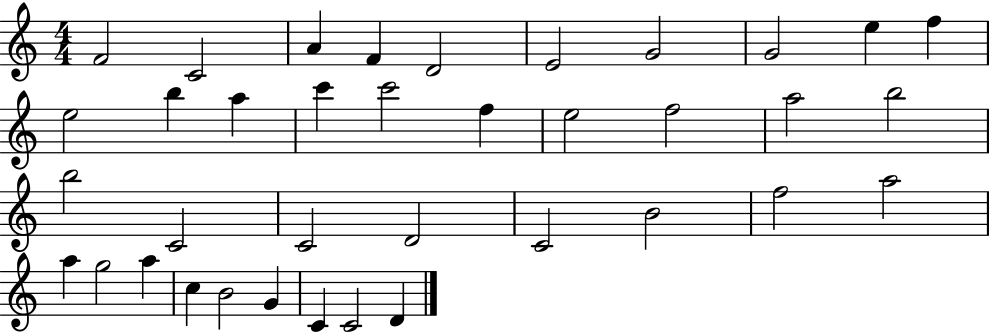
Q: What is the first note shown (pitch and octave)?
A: F4